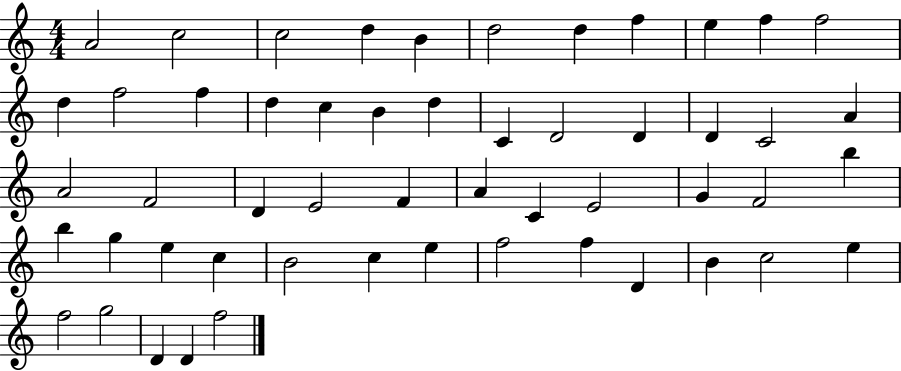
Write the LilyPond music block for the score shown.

{
  \clef treble
  \numericTimeSignature
  \time 4/4
  \key c \major
  a'2 c''2 | c''2 d''4 b'4 | d''2 d''4 f''4 | e''4 f''4 f''2 | \break d''4 f''2 f''4 | d''4 c''4 b'4 d''4 | c'4 d'2 d'4 | d'4 c'2 a'4 | \break a'2 f'2 | d'4 e'2 f'4 | a'4 c'4 e'2 | g'4 f'2 b''4 | \break b''4 g''4 e''4 c''4 | b'2 c''4 e''4 | f''2 f''4 d'4 | b'4 c''2 e''4 | \break f''2 g''2 | d'4 d'4 f''2 | \bar "|."
}